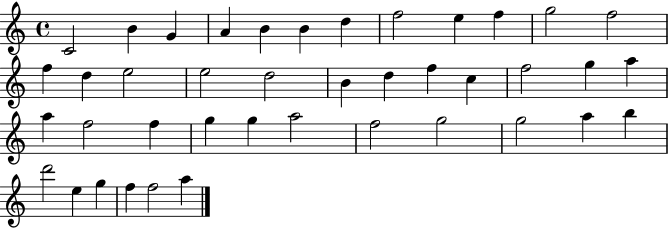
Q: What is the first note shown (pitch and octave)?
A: C4